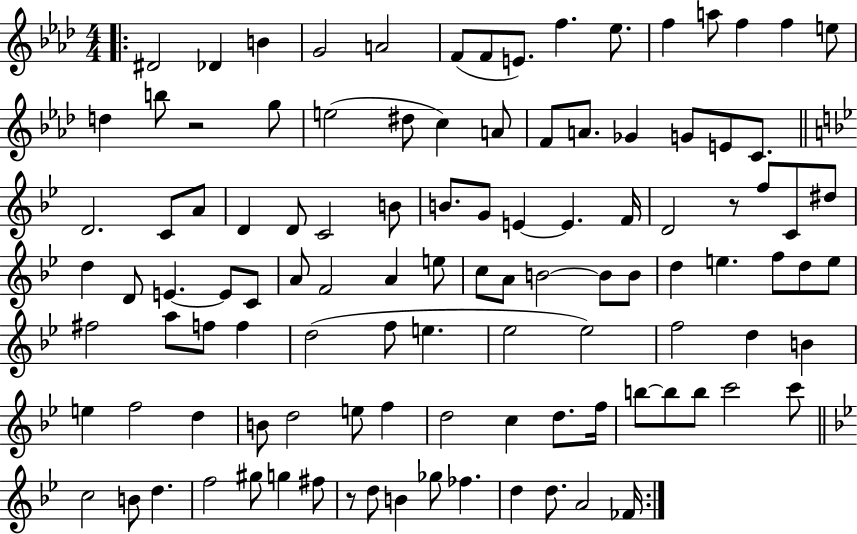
X:1
T:
M:4/4
L:1/8
K:Ab
|: ^D4 _D2 =B2 | G4 =A4 | (F F =E3/2) f3 _e3/2 | f2 =a f2 f2 =e |
=d2 =b z4 g | (=e4 ^d c2) =A | F =A3/2 _G2 =G =E C3/2 ||
K:Gm
D6 C A | D2 D C4 =B | =B3/2 G =E2- =E3 F/2 | D4 z f C ^d |
d2 D =E3- =E C | A F4 A2 =e | c A =B4- =B =B | d2 =e3 f d =e |
^f4 a =f =f2 | (d4 f =e3 | e4 e4) | f4 d2 =B2 |
=e2 f4 d2 | =B d4 =e f2 | d4 c2 d3/2 f/2 | =b- =b =b c'4 c' ||
K:Gm
c4 =B d3 | f4 ^g =g2 ^f | z d =B2 _g _f3 | d2 d3/2 A4 _F/2 :|